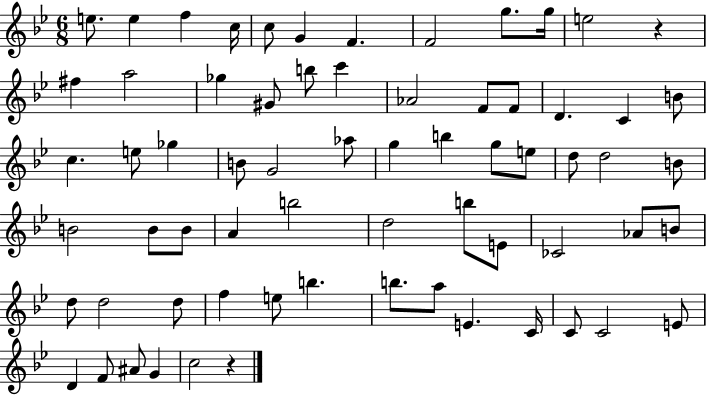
{
  \clef treble
  \numericTimeSignature
  \time 6/8
  \key bes \major
  e''8. e''4 f''4 c''16 | c''8 g'4 f'4. | f'2 g''8. g''16 | e''2 r4 | \break fis''4 a''2 | ges''4 gis'8 b''8 c'''4 | aes'2 f'8 f'8 | d'4. c'4 b'8 | \break c''4. e''8 ges''4 | b'8 g'2 aes''8 | g''4 b''4 g''8 e''8 | d''8 d''2 b'8 | \break b'2 b'8 b'8 | a'4 b''2 | d''2 b''8 e'8 | ces'2 aes'8 b'8 | \break d''8 d''2 d''8 | f''4 e''8 b''4. | b''8. a''8 e'4. c'16 | c'8 c'2 e'8 | \break d'4 f'8 ais'8 g'4 | c''2 r4 | \bar "|."
}